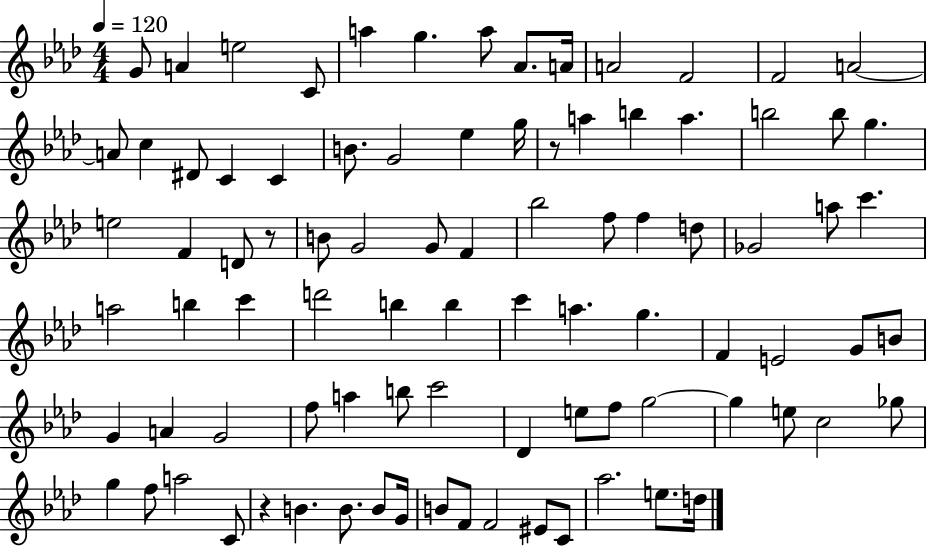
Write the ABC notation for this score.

X:1
T:
M:4/4
L:1/8
Q:1/4=120
K:Ab
G =A2 =e4 C | =a2 g3 =a _A3/2 =A/2 | =A4 F4 | F4 =A4- |
=A c2 ^D C2 C2 | =B3/2 G4 e2 g/2 | z =a2 =b2 =a3 | =b4 =b g3 |
=e4 F2 =D z | =B G4 G F2 | b4 f f2 =d | _G4 =a c'3 |
=a4 =b2 c'2 | =d'4 =b2 =b2 | c'2 =a3 g3 | F2 =E4 G =B |
G2 =A2 G4 | f =a2 =b c'4 | D2 =e f g4- | g2 =e c4 _g |
g2 f =a4 C | z2 =B3 =B3/2 =B G/2 | =B F F4 ^E C | a6 =e3/2 =d/2 |]